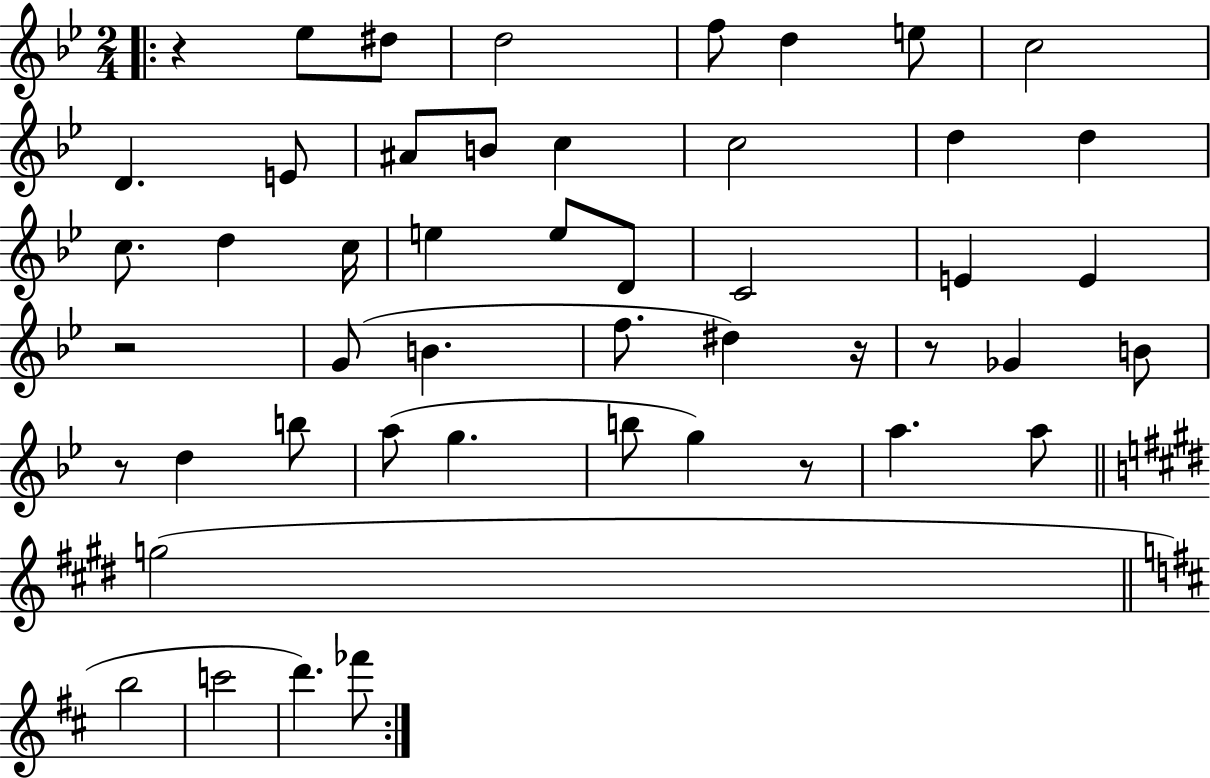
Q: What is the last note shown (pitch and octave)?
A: Fb6